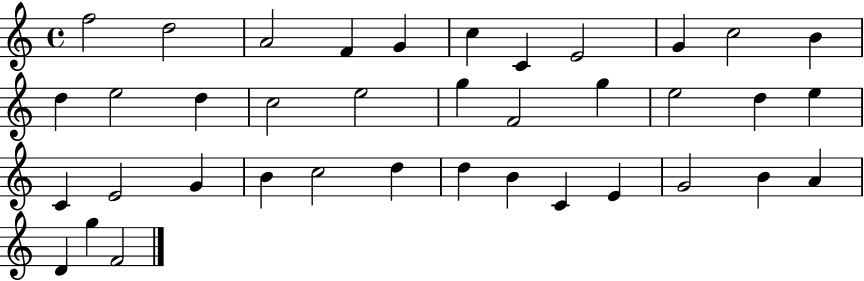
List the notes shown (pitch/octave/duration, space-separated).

F5/h D5/h A4/h F4/q G4/q C5/q C4/q E4/h G4/q C5/h B4/q D5/q E5/h D5/q C5/h E5/h G5/q F4/h G5/q E5/h D5/q E5/q C4/q E4/h G4/q B4/q C5/h D5/q D5/q B4/q C4/q E4/q G4/h B4/q A4/q D4/q G5/q F4/h